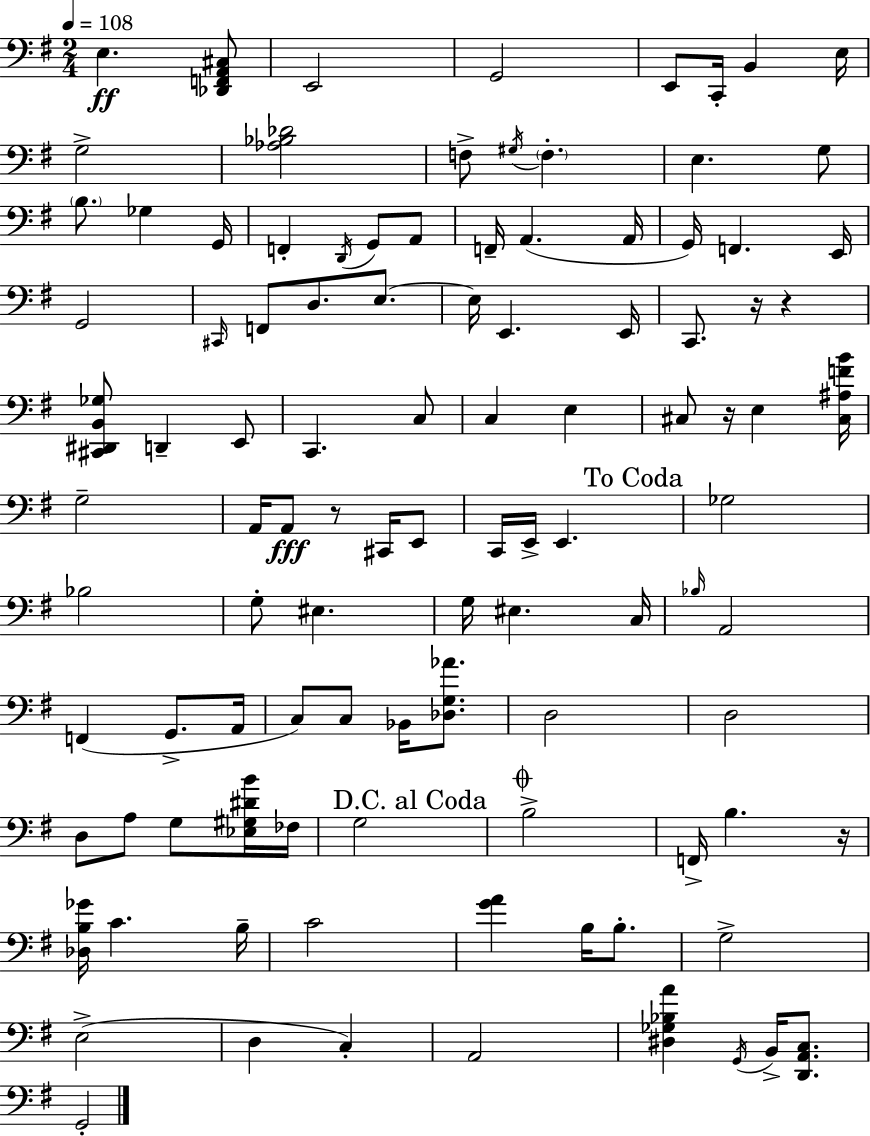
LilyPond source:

{
  \clef bass
  \numericTimeSignature
  \time 2/4
  \key e \minor
  \tempo 4 = 108
  e4.\ff <des, f, a, cis>8 | e,2 | g,2 | e,8 c,16-. b,4 e16 | \break g2-> | <aes bes des'>2 | f8-> \acciaccatura { gis16 } \parenthesize f4.-. | e4. g8 | \break \parenthesize b8. ges4 g,16 | f,4-. \acciaccatura { d,16 } g,8 a,8 | f,16-- a,4.( a,16 | g,16) f,4. e,16 | \break g,2 | \grace { cis,16 } f,8 d8. e8.~ | e16 e,4. e,16 | c,8. r16 r4 | \break <cis, dis, b, ges>8 d,4-- e,8 | c,4. c8 | c4 e4 | cis8 r16 e4 <cis ais f' b'>16 | \break g2-- | a,16 a,8\fff r8 cis,16 e,8 | c,16 e,16-> e,4. | \once \override Score.RehearsalMark.break-visibility = #begin-of-line-invisible \once \override Score.RehearsalMark.self-alignment-X = #RIGHT \mark "To Coda" ges2 | \break bes2 | g8-. eis4. | g16 eis4. c16 | \grace { bes16 } a,2 | \break f,4( g,8.-> a,16 | c8) c8 bes,16 <des g aes'>8. | d2 | d2 | \break d8 a8 g8 <ees gis dis' b'>16 fes16 | g2 | \once \override Score.RehearsalMark.break-visibility = #begin-of-line-invisible \once \override Score.RehearsalMark.self-alignment-X = #RIGHT \mark "D.C. al Coda" <>^\markup { \musicglyph "scripts.coda" } b2-> | f,16-> b4. r16 | \break <des b ges'>16 c'4. b16-- | c'2 | <g' a'>4 b16 b8.-. | g2-> | \break e2->( | d4 c4-.) | a,2 | <dis ges bes a'>4 \acciaccatura { g,16 } b,16-> <d, a, c>8. | \break g,2-. | \bar "|."
}